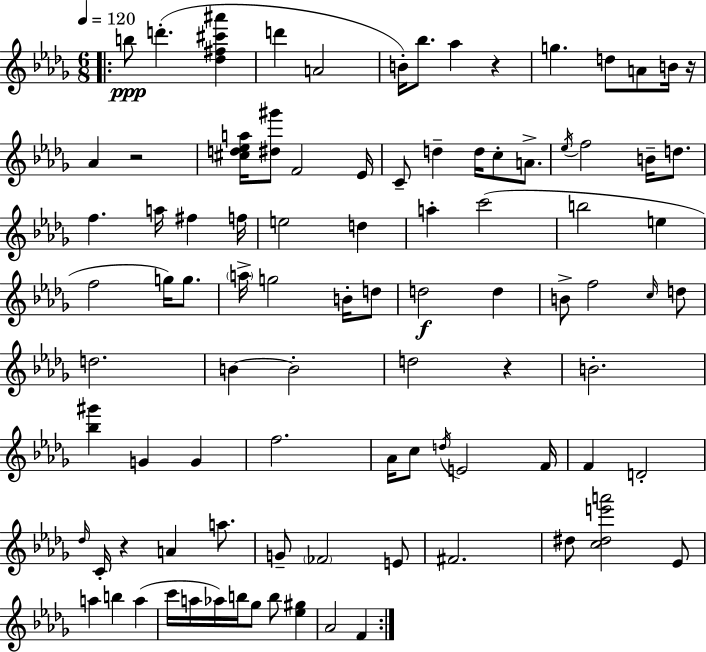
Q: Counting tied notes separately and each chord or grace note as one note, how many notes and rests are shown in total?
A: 93